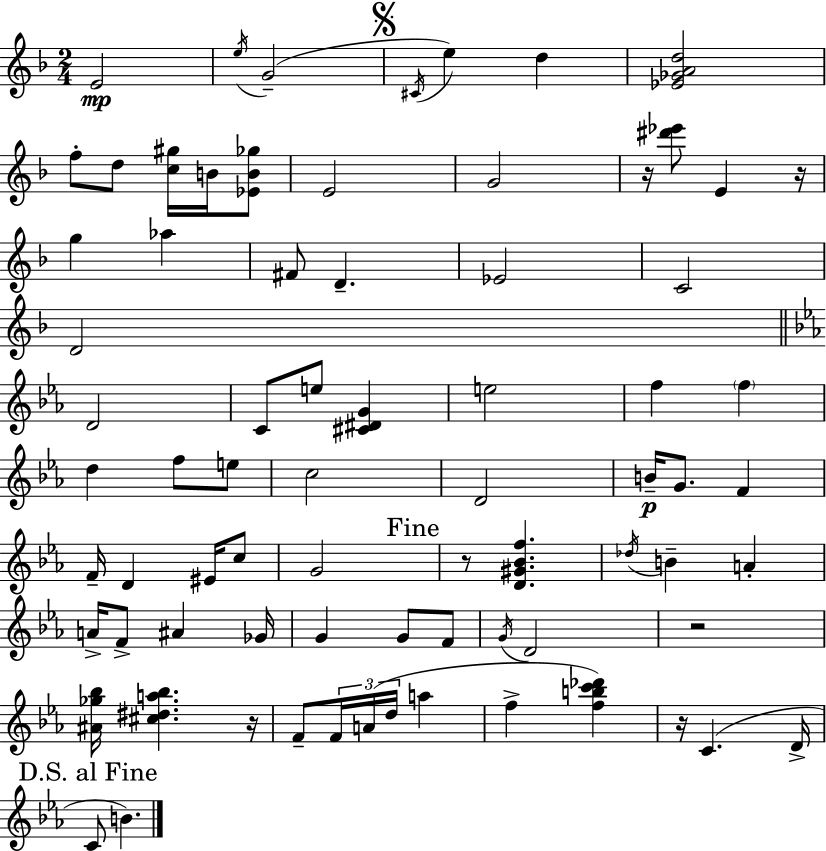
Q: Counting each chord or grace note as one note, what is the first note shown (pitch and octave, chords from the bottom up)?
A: E4